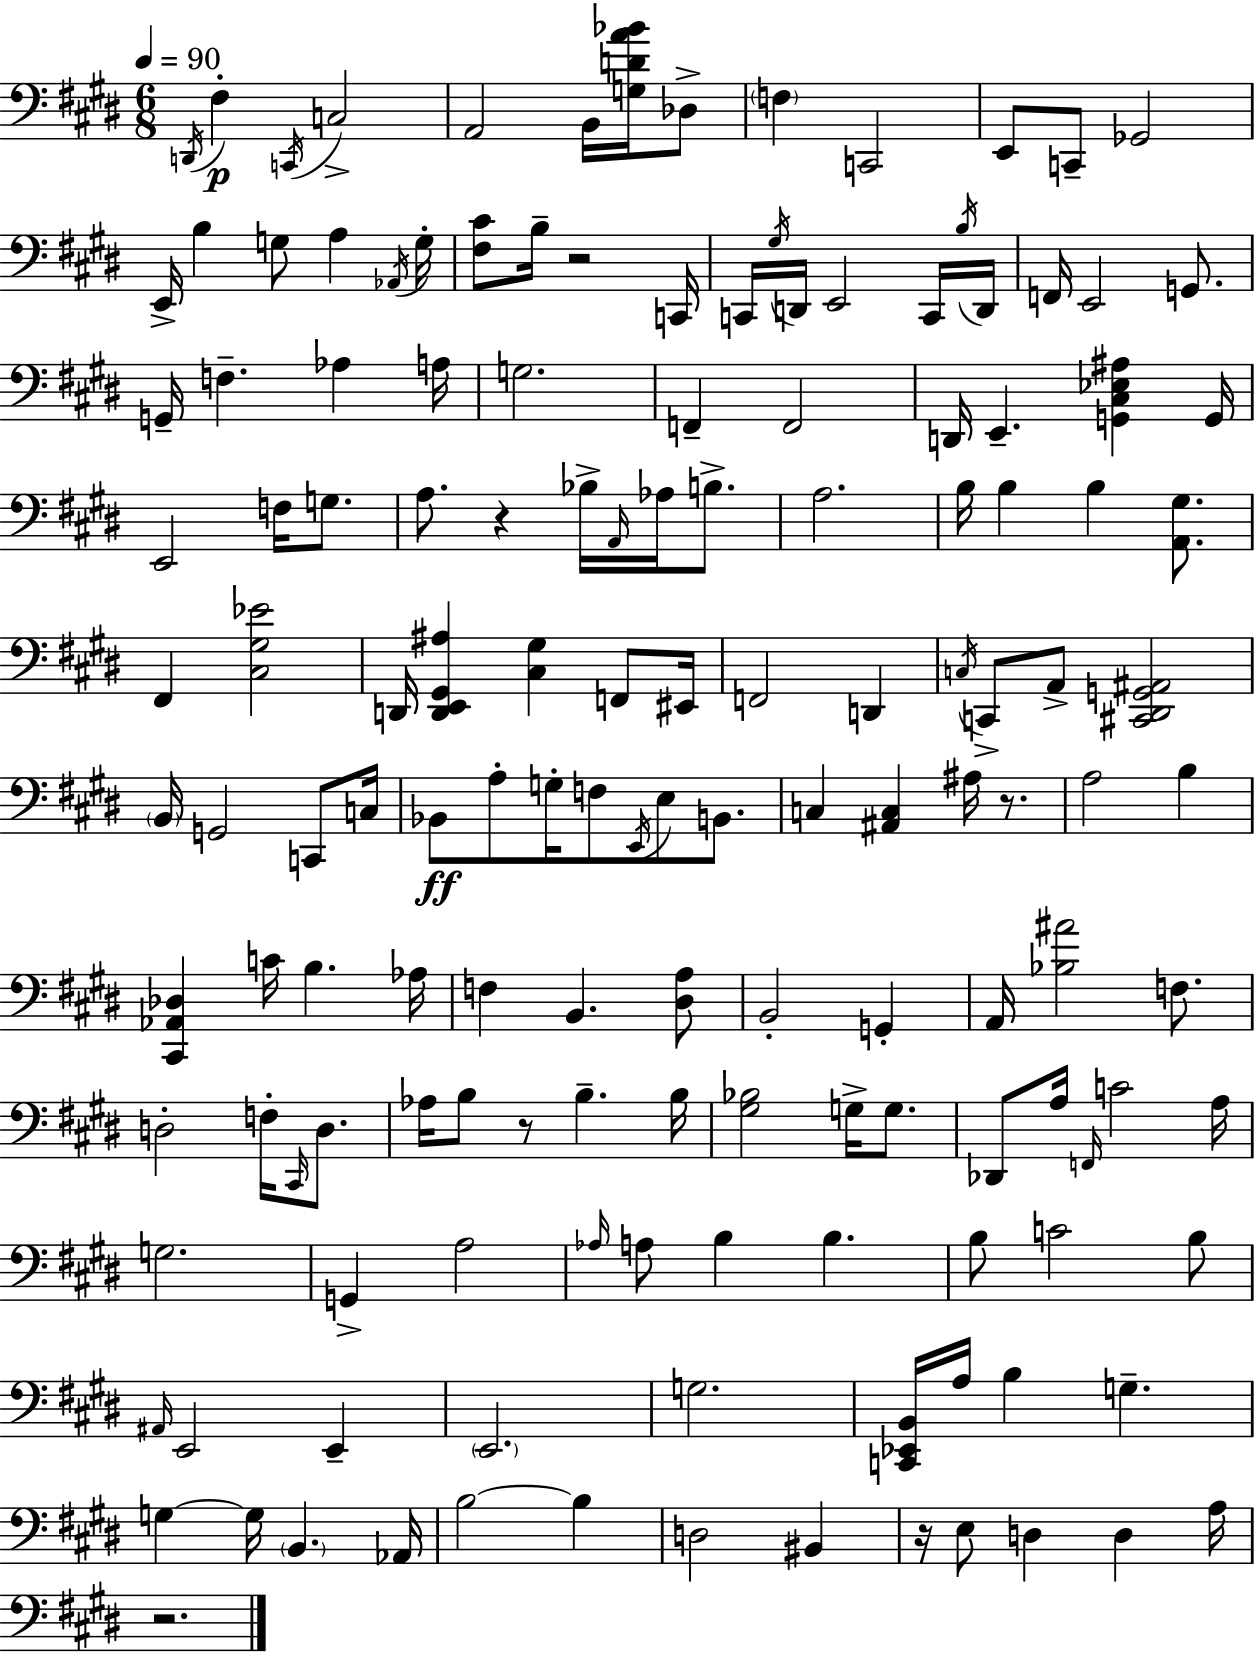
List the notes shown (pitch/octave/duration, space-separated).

{D2/s} F#3/q {C2/s} C3/h A2/h B2/s [G3,D4,A4,Bb4]/s Db3/e F3/q C2/h E2/e C2/e Gb2/h E2/s B3/q G3/e A3/q {Ab2/s} G3/s [F#3,C#4]/e B3/s R/h C2/s C2/s {G#3/s} D2/s E2/h C2/s {B3/s} D2/s F2/s E2/h G2/e. G2/s F3/q. Ab3/q A3/s G3/h. F2/q F2/h D2/s E2/q. [G2,C#3,Eb3,A#3]/q G2/s E2/h F3/s G3/e. A3/e. R/q Bb3/s {A2/s} Ab3/s B3/e. A3/h. B3/s B3/q B3/q [A2,G#3]/e. F#2/q [C#3,G#3,Eb4]/h D2/s [D2,E2,G#2,A#3]/q [C#3,G#3]/q F2/e E#2/s F2/h D2/q {C3/s} C2/e A2/e [C#2,D#2,G2,A#2]/h B2/s G2/h C2/e C3/s Bb2/e A3/e G3/s F3/e {E2/s} E3/e B2/e. C3/q [A#2,C3]/q A#3/s R/e. A3/h B3/q [C#2,Ab2,Db3]/q C4/s B3/q. Ab3/s F3/q B2/q. [D#3,A3]/e B2/h G2/q A2/s [Bb3,A#4]/h F3/e. D3/h F3/s {C#2/s} D3/e. Ab3/s B3/e R/e B3/q. B3/s [G#3,Bb3]/h G3/s G3/e. Db2/e A3/s {F2/s} C4/h A3/s G3/h. G2/q A3/h {Ab3/s} A3/e B3/q B3/q. B3/e C4/h B3/e {A#2/s} E2/h E2/q E2/h. G3/h. [C2,Eb2,B2]/s A3/s B3/q G3/q. G3/q G3/s B2/q. Ab2/s B3/h B3/q D3/h B#2/q R/s E3/e D3/q D3/q A3/s R/h.